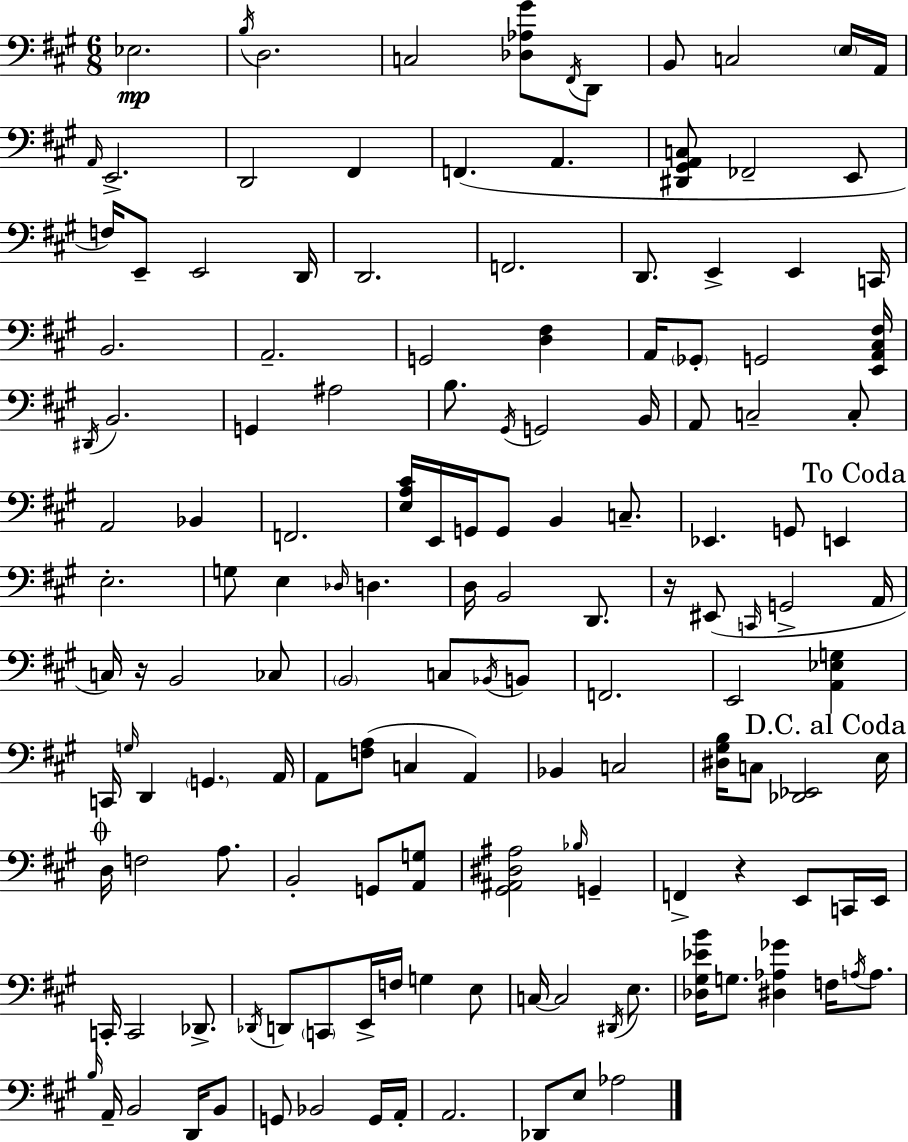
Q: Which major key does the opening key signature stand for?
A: A major